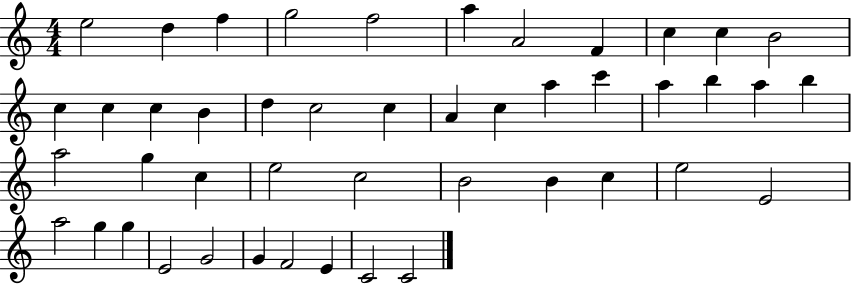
X:1
T:
M:4/4
L:1/8
K:C
e4 d2 f2 | g4 f4 | a2 A4 F2 | c2 c2 B4 |
c2 c2 c2 B2 | d2 c4 c2 | A2 c2 a2 c'2 | a2 b2 a2 b2 |
a4 g2 c2 | e4 c4 | B4 B2 c2 | e4 E4 |
a4 g2 g2 | E4 G4 | G2 F4 E2 | C4 C4 |]